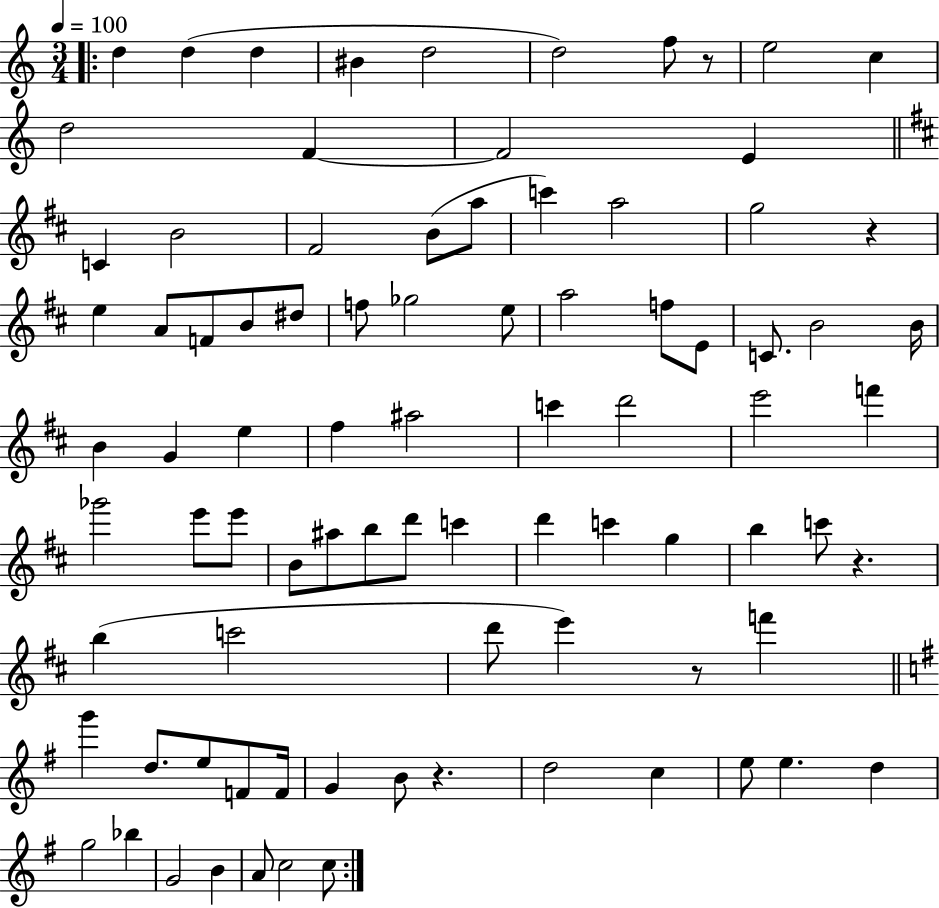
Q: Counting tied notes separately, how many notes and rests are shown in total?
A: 86